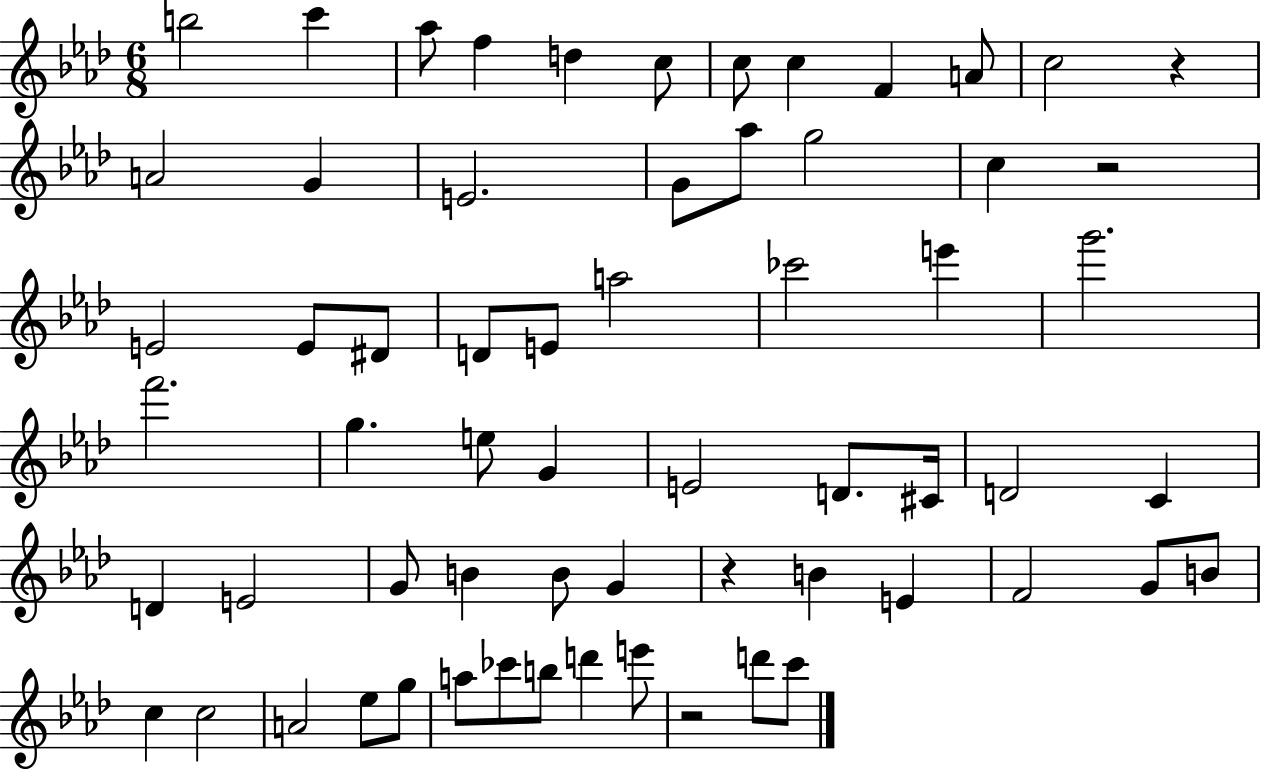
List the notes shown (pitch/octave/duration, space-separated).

B5/h C6/q Ab5/e F5/q D5/q C5/e C5/e C5/q F4/q A4/e C5/h R/q A4/h G4/q E4/h. G4/e Ab5/e G5/h C5/q R/h E4/h E4/e D#4/e D4/e E4/e A5/h Cb6/h E6/q G6/h. F6/h. G5/q. E5/e G4/q E4/h D4/e. C#4/s D4/h C4/q D4/q E4/h G4/e B4/q B4/e G4/q R/q B4/q E4/q F4/h G4/e B4/e C5/q C5/h A4/h Eb5/e G5/e A5/e Cb6/e B5/e D6/q E6/e R/h D6/e C6/e